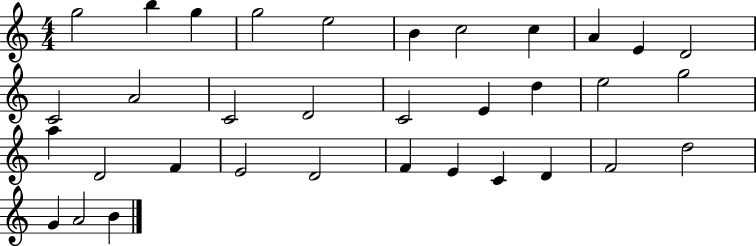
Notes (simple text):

G5/h B5/q G5/q G5/h E5/h B4/q C5/h C5/q A4/q E4/q D4/h C4/h A4/h C4/h D4/h C4/h E4/q D5/q E5/h G5/h A5/q D4/h F4/q E4/h D4/h F4/q E4/q C4/q D4/q F4/h D5/h G4/q A4/h B4/q